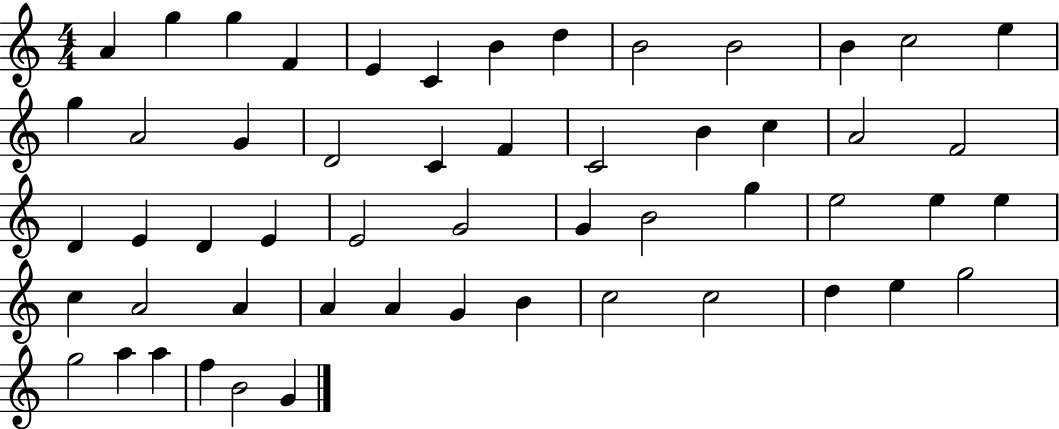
X:1
T:
M:4/4
L:1/8
K:C
A2 g2 g2 F2 | E2 C2 B2 d2 | B4 B4 | B2 c4 e2 |
g2 A4 G2 | D4 C2 F2 | C4 B2 c2 | A4 F4 |
D2 E2 D2 E2 | E4 G4 | G2 B4 g2 | e4 e2 e2 |
c2 A4 A2 | A2 A2 G2 B2 | c4 c4 | d2 e2 g4 |
g4 a2 a2 | f2 B4 G2 |]